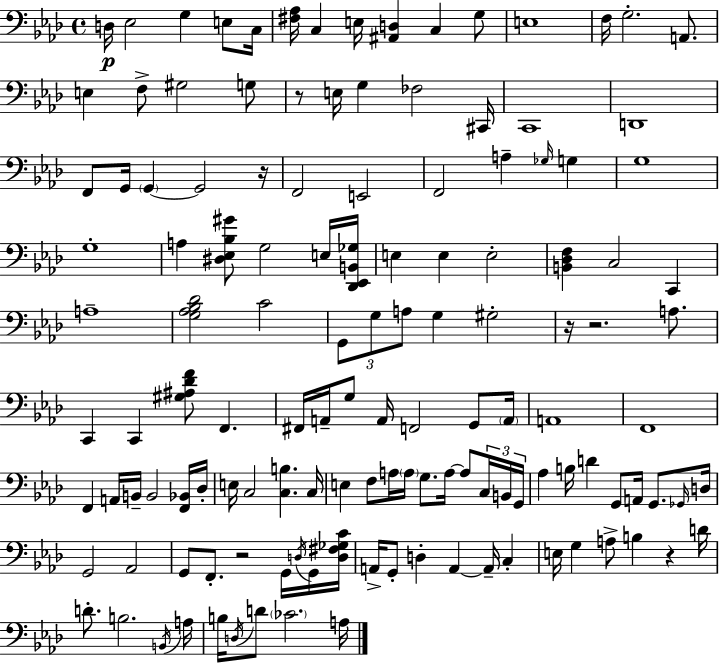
X:1
T:
M:C
L:1/8
K:Ab clef=bass
!p!=D,/2 E,4 G,2 =E, C,/2 | [^F,A,]/2 C,2 =E,/2 [^A,,=D,]2 C,2 G, | =E,8 | F,/2 .G,6 =A,,3/2 |
=E,2 !accent!F, ^G,4 =G, | z =E,/2 G,2 _F,4 ^C,,/2 | C,,8 | =D,,8 |
F,, G,,/2 G,,2- G,,4 z/2 | F,,4 =E,,4 | F,,4 !tenuto!=A,2 {_G,/2} =G,2 | G,8 |
.G,8 | =A,2 [^D,E,B,^G] =G,4 =E,/2 [_D,,_E,,=B,,_G,]/2 | =E,2 =E,2 .=E,4 | [=B,,D,F,]2 C,4 C,,2 |
!tenuto!=A,8 | [G,A,B,D]4 C4 | (3G,, G, =A, G,2 .^G,4 | z/2 z6 =A,3/2 |
C,,2 C,,2 [^G,^A,DF] F,,3 | ^F,,/2 !tenuto!=A,,/2 G, =A,,/2 =F,,4 G,, =A,,/2 | =A,,8 | F,,8 |
F,,2 =A,,/2 !tenuto!=B,,/2 =B,,4 [F,,_B,,]/2 .D,/2 | =E,/2 C,4 [C,=B,]3 C,/2 | =E,2 F, =A,/2 =A,/2 G,3/2 =A,/2- =A, (3C,/2 =B,,/2 G,,/2 | A,2 =B,/2 =D2 G,, =A,,/2 G,,3/2 {_G,,/2} =D,/2 |
G,,4 A,,4 | G,, .F,,3/2 z4 G,,/2 {/=D,/2} G,,/2 [=D,^F,_G,C]/2 | !accent!=A,,/2 .G,, .=D,2 =A,,2- !tenuto!=A,,/2 .C,2 | =E,/2 G,2 !accent!=A, =B,2 z2 =D/2 |
.=D3/2 =B,6 {/=B,,/2} =A,/2 | =B,/2 {/=D,/2} =D _C6 =A,/2 |]